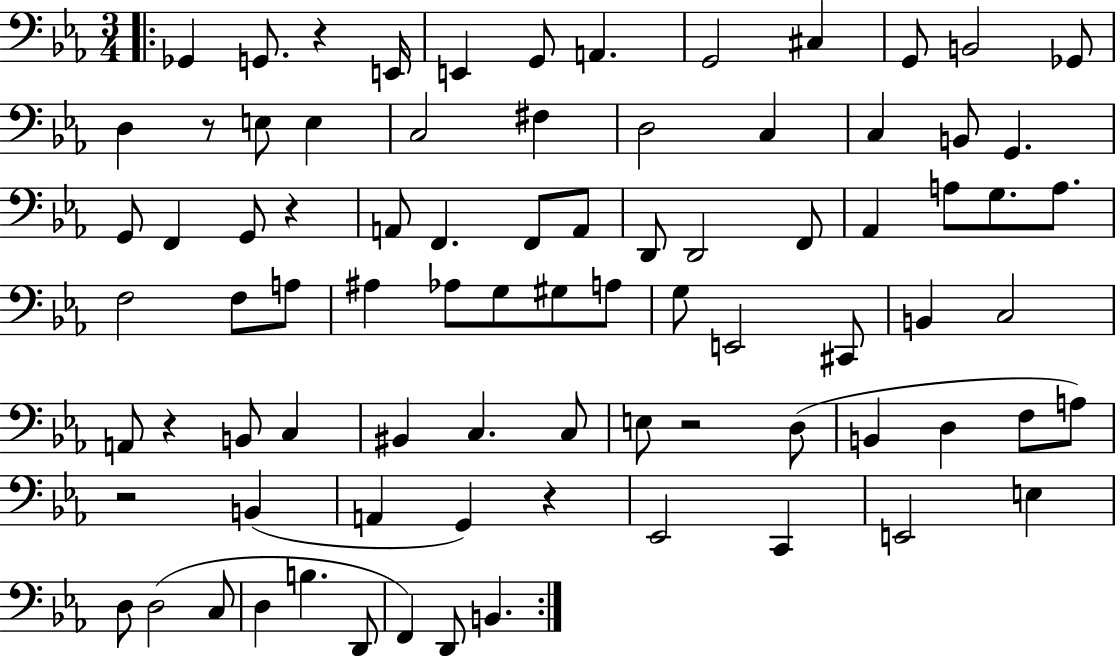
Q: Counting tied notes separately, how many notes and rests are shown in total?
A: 83